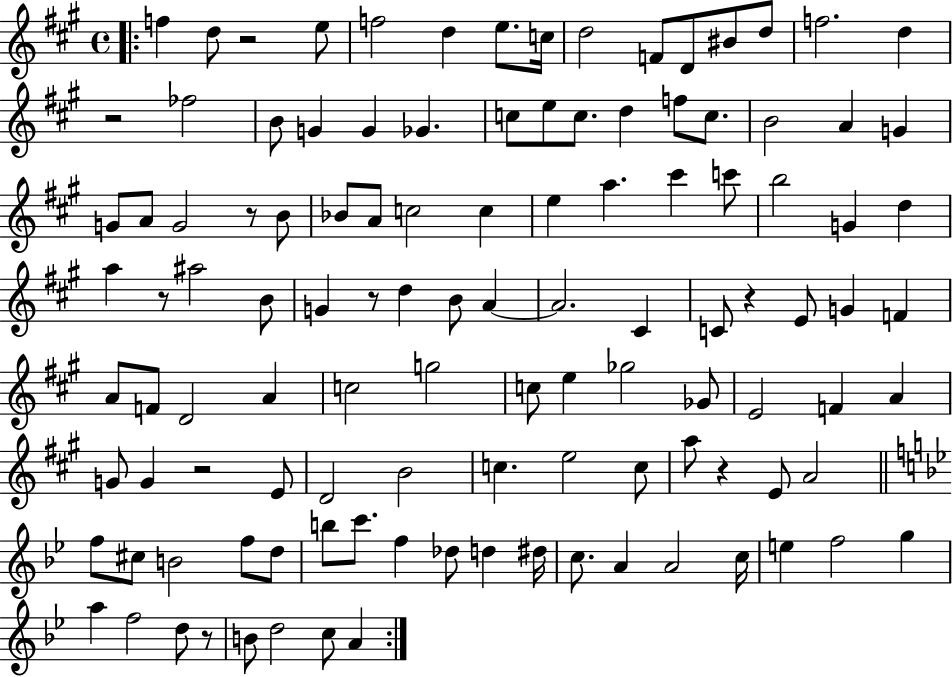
{
  \clef treble
  \time 4/4
  \defaultTimeSignature
  \key a \major
  \repeat volta 2 { \bar ".|:" f''4 d''8 r2 e''8 | f''2 d''4 e''8. c''16 | d''2 f'8 d'8 bis'8 d''8 | f''2. d''4 | \break r2 fes''2 | b'8 g'4 g'4 ges'4. | c''8 e''8 c''8. d''4 f''8 c''8. | b'2 a'4 g'4 | \break g'8 a'8 g'2 r8 b'8 | bes'8 a'8 c''2 c''4 | e''4 a''4. cis'''4 c'''8 | b''2 g'4 d''4 | \break a''4 r8 ais''2 b'8 | g'4 r8 d''4 b'8 a'4~ | a'2. cis'4 | c'8 r4 e'8 g'4 f'4 | \break a'8 f'8 d'2 a'4 | c''2 g''2 | c''8 e''4 ges''2 ges'8 | e'2 f'4 a'4 | \break g'8 g'4 r2 e'8 | d'2 b'2 | c''4. e''2 c''8 | a''8 r4 e'8 a'2 | \break \bar "||" \break \key g \minor f''8 cis''8 b'2 f''8 d''8 | b''8 c'''8. f''4 des''8 d''4 dis''16 | c''8. a'4 a'2 c''16 | e''4 f''2 g''4 | \break a''4 f''2 d''8 r8 | b'8 d''2 c''8 a'4 | }
}